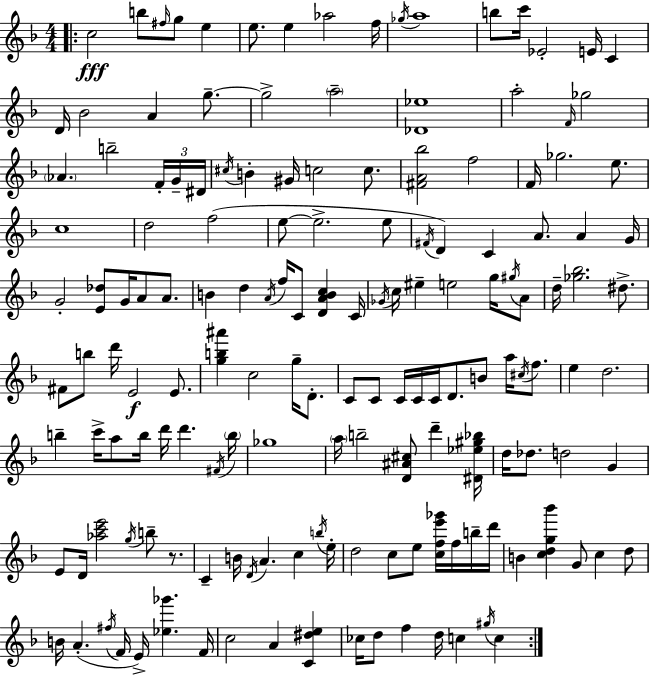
C5/h B5/e {F#5/s} G5/e E5/q E5/e. E5/q Ab5/h F5/s {Gb5/s} A5/w B5/e C6/s Eb4/h E4/s C4/q D4/s Bb4/h A4/q G5/e. G5/h A5/h [Db4,Eb5]/w A5/h {F4/s} Gb5/h Ab4/q. B5/h 3(F4/s G4/s D#4/s) {C#5/s} B4/q G#4/s C5/h C5/e. [F#4,A4,Bb5]/h F5/h F4/s Gb5/h. E5/e. C5/w D5/h F5/h E5/e E5/h. E5/e {F#4/s} D4/q C4/q A4/e. A4/q G4/s G4/h [E4,Db5]/e G4/s A4/e A4/e. B4/q D5/q {A4/s} F5/s C4/e [D4,A4,B4,C5]/q C4/s {Gb4/s} C5/s E#5/q E5/h G5/s {G#5/s} A4/e D5/s [Gb5,Bb5]/h. D#5/e. F#4/e B5/e D6/s E4/h E4/e. [G5,B5,A#6]/q C5/h G5/s D4/e. C4/e C4/e C4/s C4/s C4/s D4/e. B4/e A5/s {C#5/s} F5/e. E5/q D5/h. B5/q C6/s A5/e B5/s D6/s D6/q. {F#4/s} B5/s Gb5/w A5/s B5/h [D4,A#4,C#5]/e D6/q [D#4,Eb5,G#5,Bb5]/s D5/s Db5/e. D5/h G4/q E4/e D4/s [Ab5,C6,E6]/h {G5/s} B5/e R/e. C4/q B4/s {D4/s} A4/q. C5/q {B5/s} E5/s D5/h C5/e E5/e [C5,F5,E6,Gb6]/s F5/s B5/s D6/s B4/q [C5,D5,G5,Bb6]/q G4/e C5/q D5/e B4/s A4/q. {F#5/s} F4/s E4/s [Eb5,Gb6]/q. F4/s C5/h A4/q [C4,D#5,E5]/q Cb5/s D5/e F5/q D5/s C5/q {G#5/s} C5/q